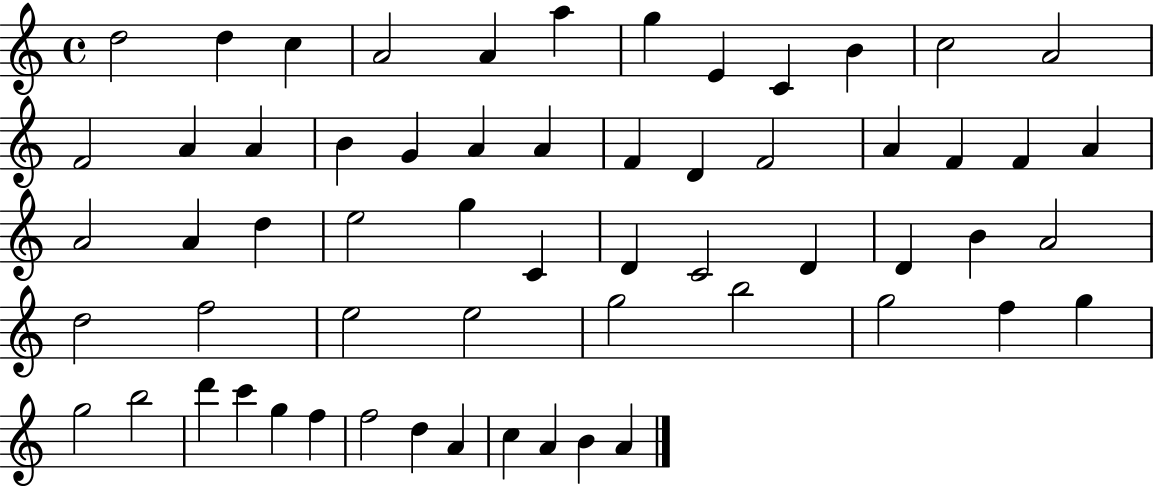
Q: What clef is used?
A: treble